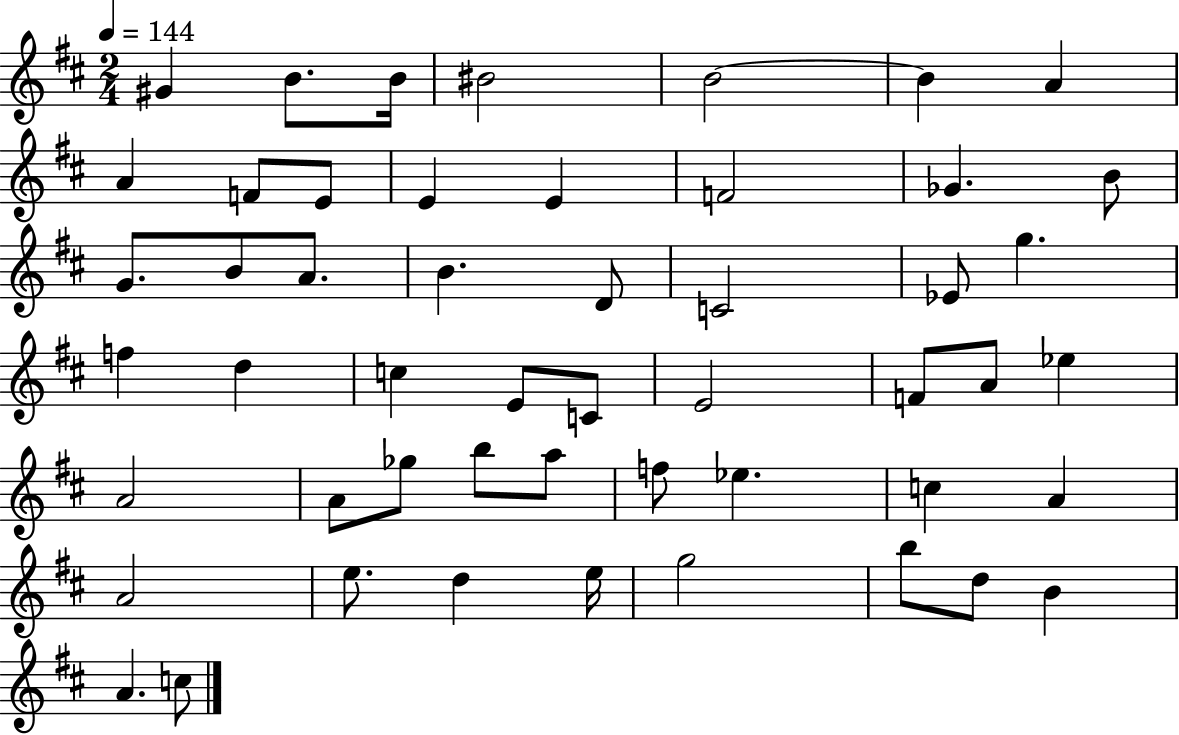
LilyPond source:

{
  \clef treble
  \numericTimeSignature
  \time 2/4
  \key d \major
  \tempo 4 = 144
  gis'4 b'8. b'16 | bis'2 | b'2~ | b'4 a'4 | \break a'4 f'8 e'8 | e'4 e'4 | f'2 | ges'4. b'8 | \break g'8. b'8 a'8. | b'4. d'8 | c'2 | ees'8 g''4. | \break f''4 d''4 | c''4 e'8 c'8 | e'2 | f'8 a'8 ees''4 | \break a'2 | a'8 ges''8 b''8 a''8 | f''8 ees''4. | c''4 a'4 | \break a'2 | e''8. d''4 e''16 | g''2 | b''8 d''8 b'4 | \break a'4. c''8 | \bar "|."
}